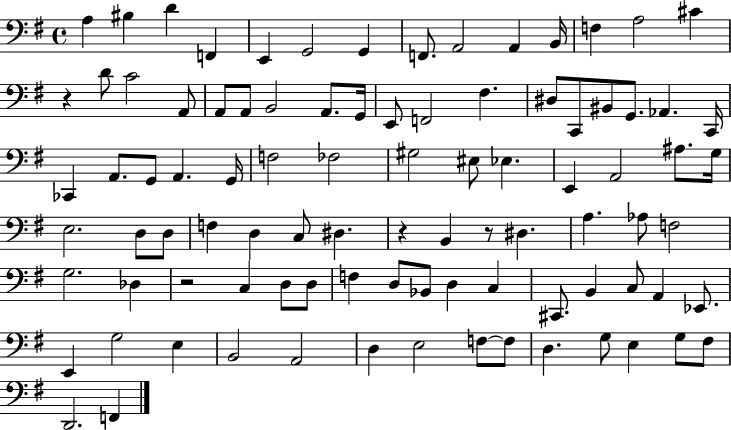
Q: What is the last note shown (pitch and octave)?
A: F2